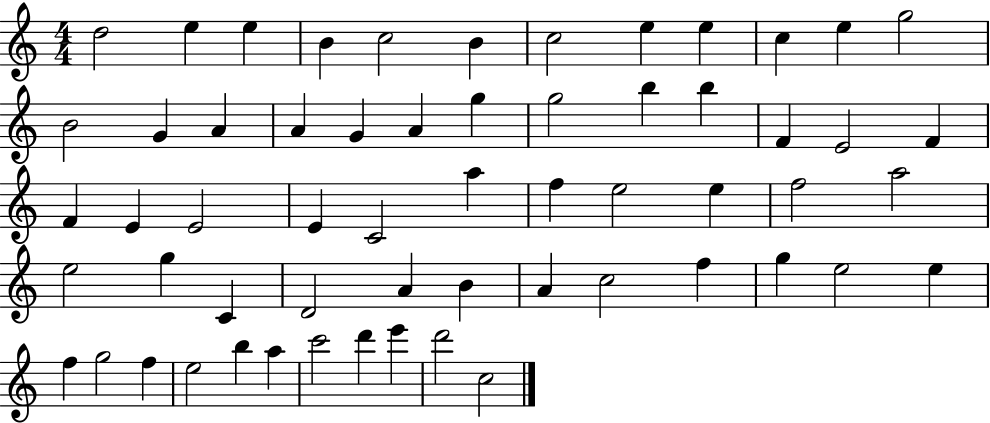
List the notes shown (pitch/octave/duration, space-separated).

D5/h E5/q E5/q B4/q C5/h B4/q C5/h E5/q E5/q C5/q E5/q G5/h B4/h G4/q A4/q A4/q G4/q A4/q G5/q G5/h B5/q B5/q F4/q E4/h F4/q F4/q E4/q E4/h E4/q C4/h A5/q F5/q E5/h E5/q F5/h A5/h E5/h G5/q C4/q D4/h A4/q B4/q A4/q C5/h F5/q G5/q E5/h E5/q F5/q G5/h F5/q E5/h B5/q A5/q C6/h D6/q E6/q D6/h C5/h